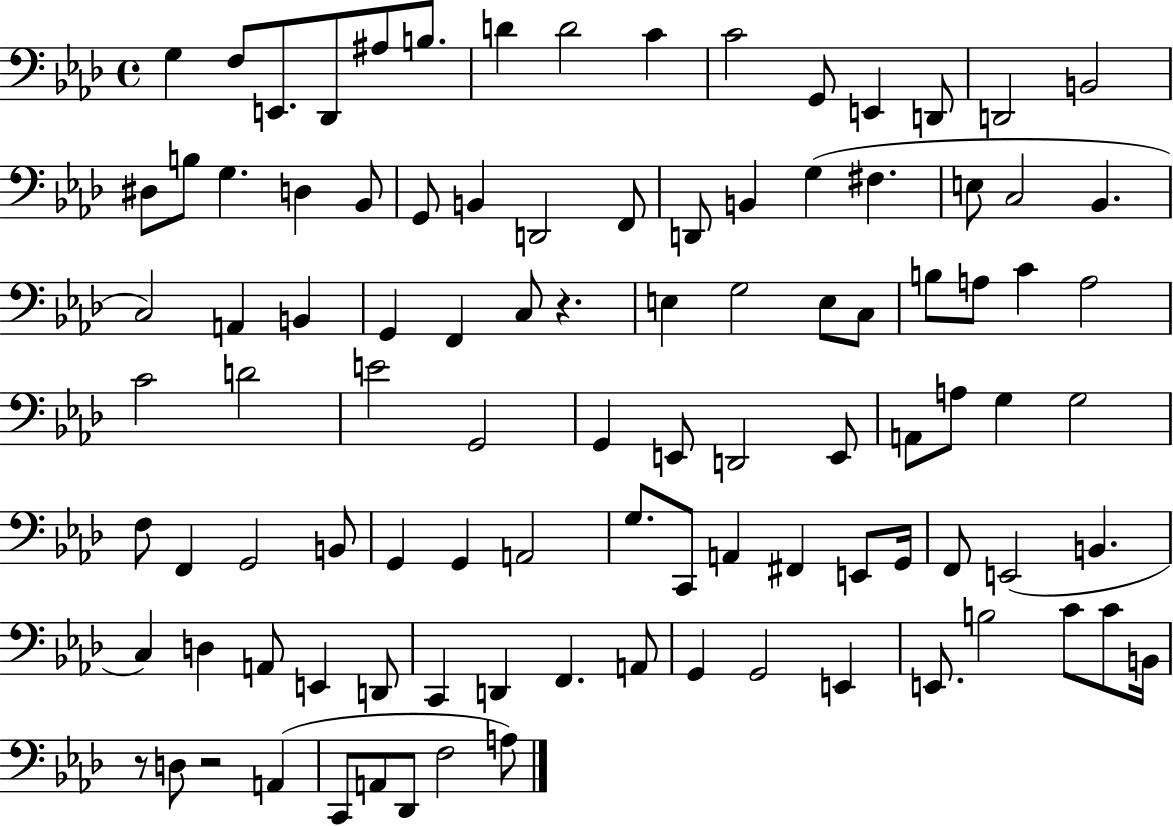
G3/q F3/e E2/e. Db2/e A#3/e B3/e. D4/q D4/h C4/q C4/h G2/e E2/q D2/e D2/h B2/h D#3/e B3/e G3/q. D3/q Bb2/e G2/e B2/q D2/h F2/e D2/e B2/q G3/q F#3/q. E3/e C3/h Bb2/q. C3/h A2/q B2/q G2/q F2/q C3/e R/q. E3/q G3/h E3/e C3/e B3/e A3/e C4/q A3/h C4/h D4/h E4/h G2/h G2/q E2/e D2/h E2/e A2/e A3/e G3/q G3/h F3/e F2/q G2/h B2/e G2/q G2/q A2/h G3/e. C2/e A2/q F#2/q E2/e G2/s F2/e E2/h B2/q. C3/q D3/q A2/e E2/q D2/e C2/q D2/q F2/q. A2/e G2/q G2/h E2/q E2/e. B3/h C4/e C4/e B2/s R/e D3/e R/h A2/q C2/e A2/e Db2/e F3/h A3/e